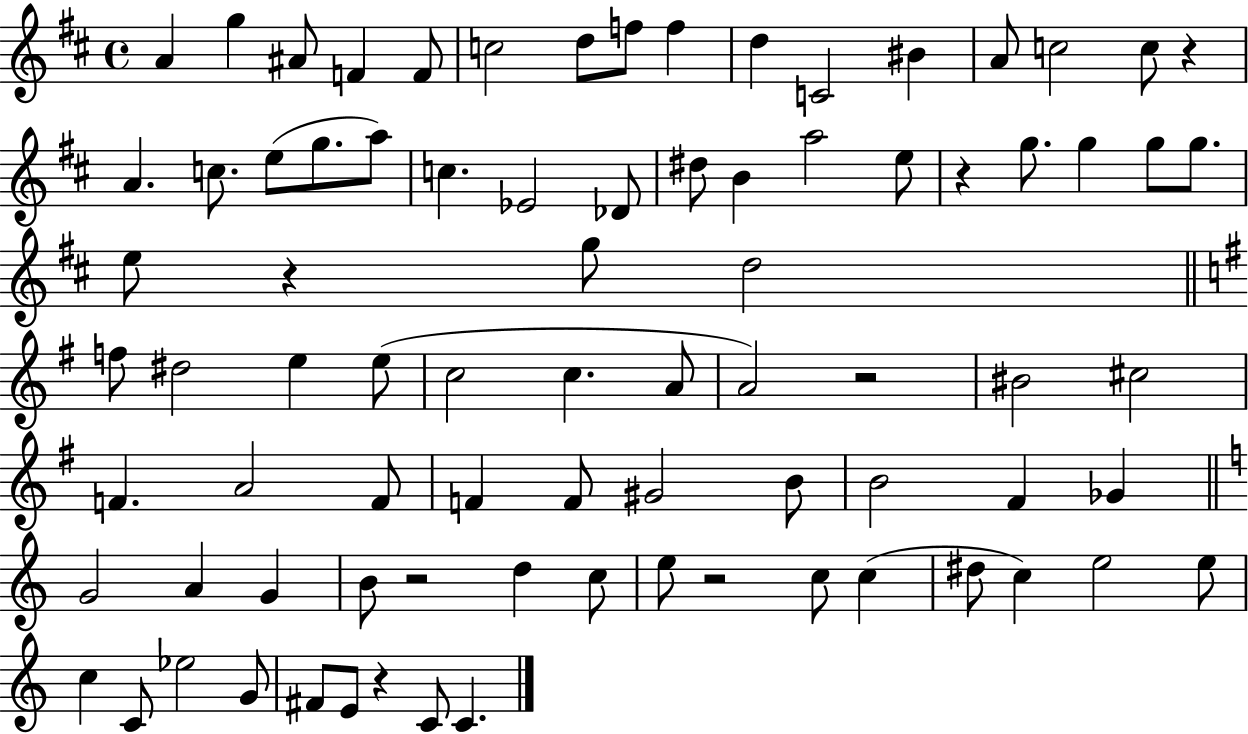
A4/q G5/q A#4/e F4/q F4/e C5/h D5/e F5/e F5/q D5/q C4/h B#4/q A4/e C5/h C5/e R/q A4/q. C5/e. E5/e G5/e. A5/e C5/q. Eb4/h Db4/e D#5/e B4/q A5/h E5/e R/q G5/e. G5/q G5/e G5/e. E5/e R/q G5/e D5/h F5/e D#5/h E5/q E5/e C5/h C5/q. A4/e A4/h R/h B#4/h C#5/h F4/q. A4/h F4/e F4/q F4/e G#4/h B4/e B4/h F#4/q Gb4/q G4/h A4/q G4/q B4/e R/h D5/q C5/e E5/e R/h C5/e C5/q D#5/e C5/q E5/h E5/e C5/q C4/e Eb5/h G4/e F#4/e E4/e R/q C4/e C4/q.